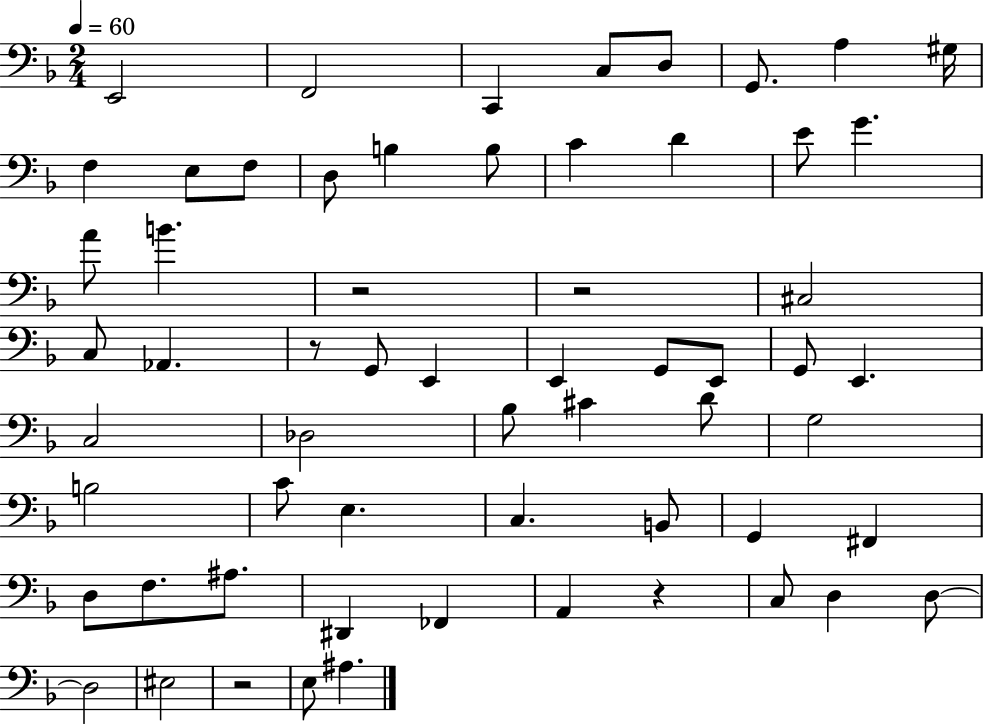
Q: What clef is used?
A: bass